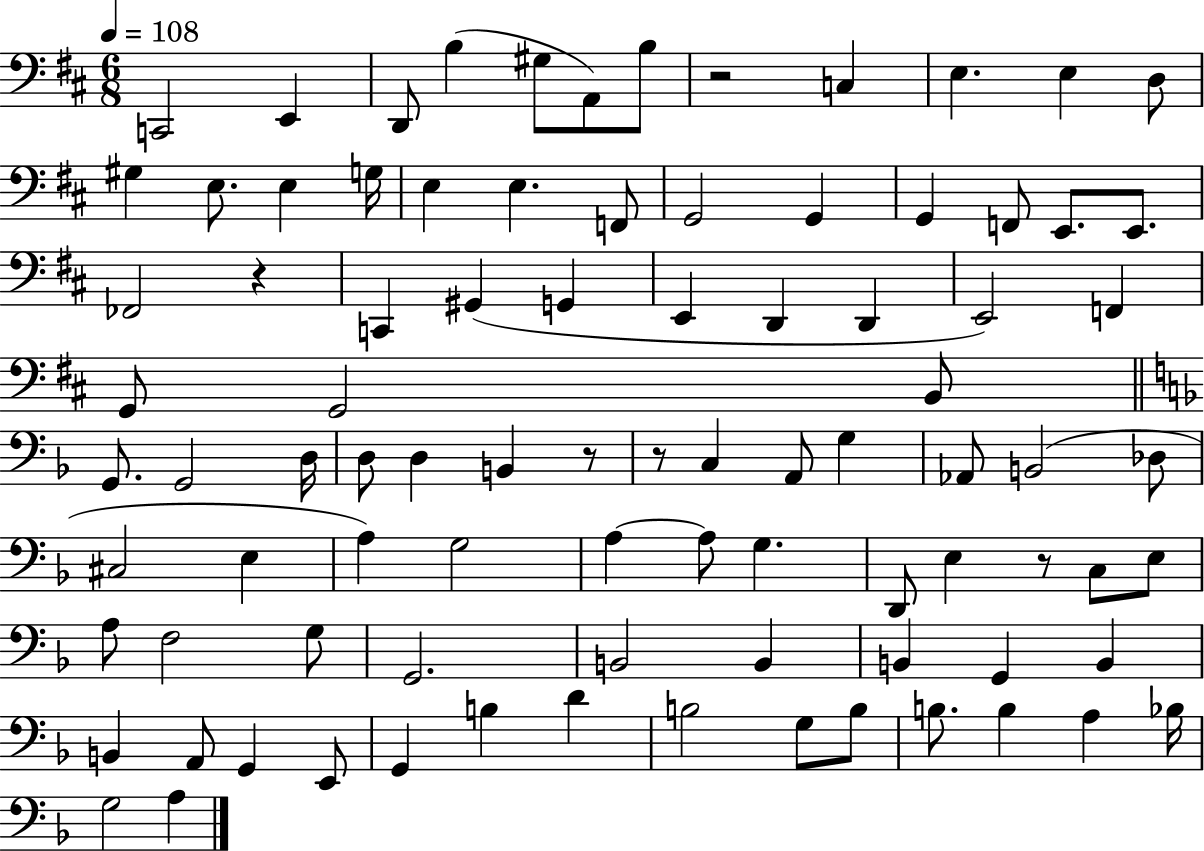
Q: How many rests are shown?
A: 5